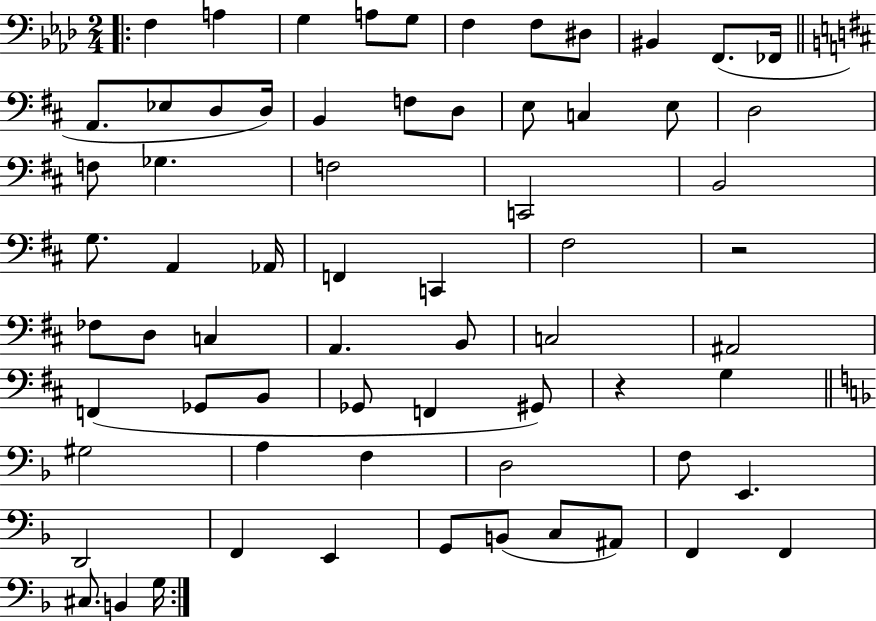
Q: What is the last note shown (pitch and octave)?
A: G3